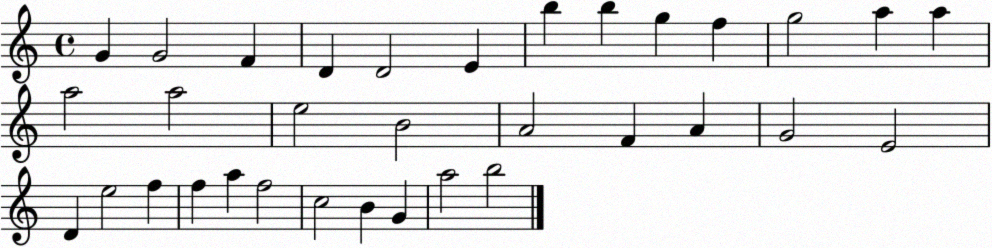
X:1
T:
M:C
L:1/8
K:C
G2 G4 F2 | D2 D4 E2 | b2 b2 g2 f2 | g4 a2 a2 |
a4 a4 | e4 B4 | A4 F2 A2 | G4 E4 |
D2 e4 f2 | f2 a2 f4 | c4 B2 G2 | a4 b4 |]